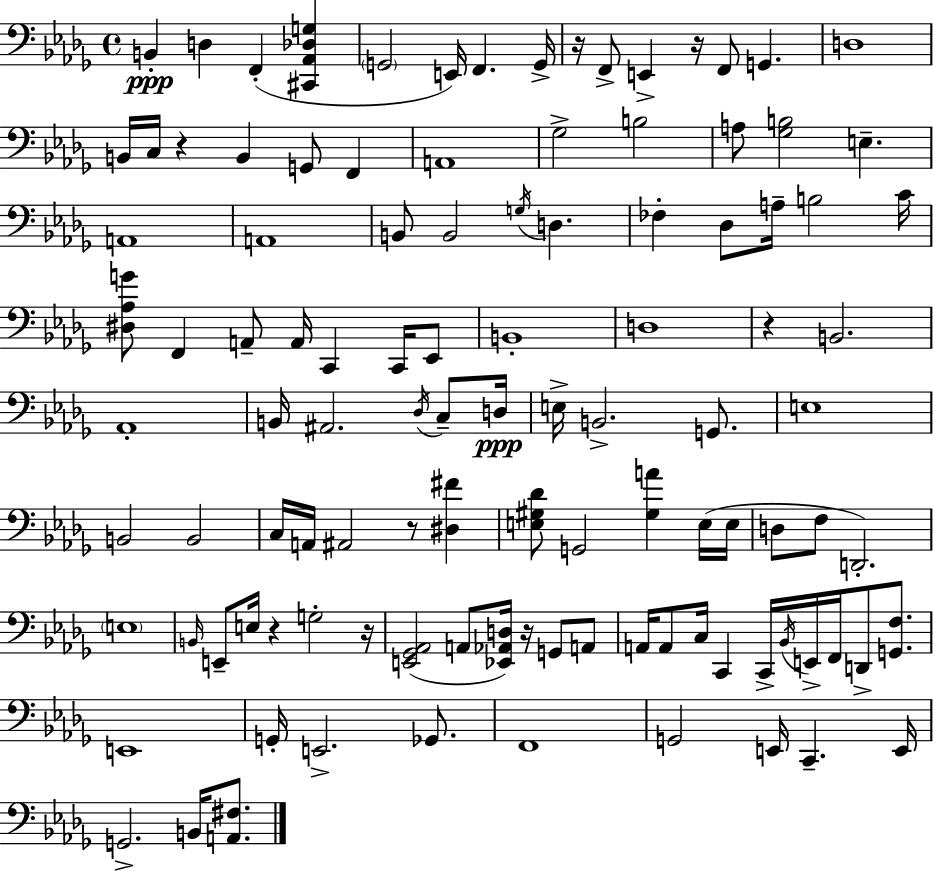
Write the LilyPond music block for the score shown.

{
  \clef bass
  \time 4/4
  \defaultTimeSignature
  \key bes \minor
  b,4-.\ppp d4 f,4-.( <cis, aes, des g>4 | \parenthesize g,2 e,16) f,4. g,16-> | r16 f,8-> e,4-> r16 f,8 g,4. | d1 | \break b,16 c16 r4 b,4 g,8 f,4 | a,1 | ges2-> b2 | a8 <ges b>2 e4.-- | \break a,1 | a,1 | b,8 b,2 \acciaccatura { g16 } d4. | fes4-. des8 a16-- b2 c'16 | \break <dis aes g'>8 f,4 a,8-- a,16 c,4 c,16 ees,8 | b,1-. | d1 | r4 b,2. | \break aes,1-. | b,16 ais,2. \acciaccatura { des16 } c8-- d16\ppp | e16-> b,2.-> g,8. | e1 | \break b,2 b,2 | c16 a,16 ais,2 r8 <dis fis'>4 | <e gis des'>8 g,2 <gis a'>4 e16( e16 | d8 f8 d,2.-.) | \break \parenthesize e1 | \grace { b,16 } e,8-- e16 r4 g2-. r16 | <e, ges, aes,>2( a,8 <ees, aes, d>16) r16 g,8 a,8 | a,16 a,8 c16 c,4 c,16-> \acciaccatura { bes,16 } e,16-> f,16 d,8-> <g, f>8. | \break e,1 | g,16-. e,2.-> ges,8. | f,1 | g,2 e,16 c,4.-- e,16 | \break g,2.-> b,16 <a, fis>8. | \bar "|."
}